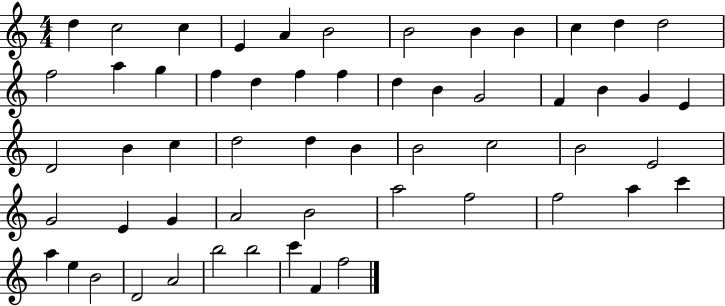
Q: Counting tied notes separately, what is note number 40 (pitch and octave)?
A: A4